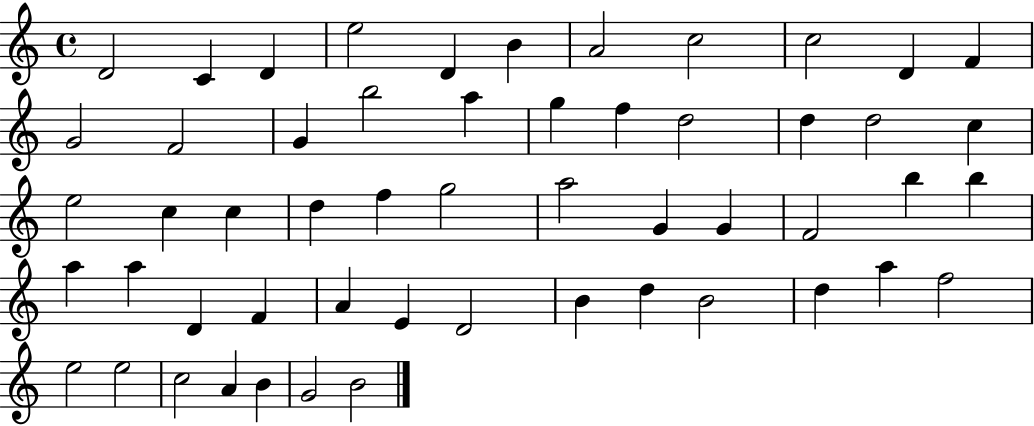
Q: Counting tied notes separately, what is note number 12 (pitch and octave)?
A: G4